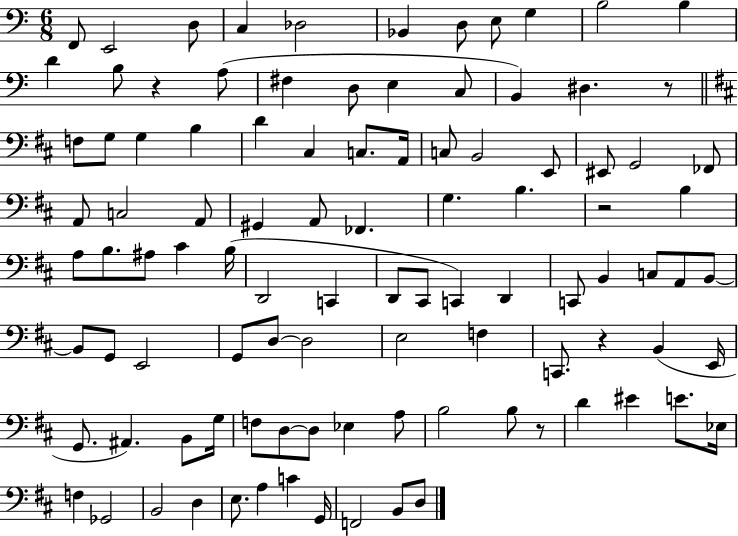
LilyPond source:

{
  \clef bass
  \numericTimeSignature
  \time 6/8
  \key c \major
  f,8 e,2 d8 | c4 des2 | bes,4 d8 e8 g4 | b2 b4 | \break d'4 b8 r4 a8( | fis4 d8 e4 c8 | b,4) dis4. r8 | \bar "||" \break \key b \minor f8 g8 g4 b4 | d'4 cis4 c8. a,16 | c8 b,2 e,8 | eis,8 g,2 fes,8 | \break a,8 c2 a,8 | gis,4 a,8 fes,4. | g4. b4. | r2 b4 | \break a8 b8. ais8 cis'4 b16( | d,2 c,4 | d,8 cis,8 c,4) d,4 | c,8 b,4 c8 a,8 b,8~ | \break b,8 g,8 e,2 | g,8 d8~ d2 | e2 f4 | c,8. r4 b,4( e,16 | \break g,8. ais,4.) b,8 g16 | f8 d8~ d8 ees4 a8 | b2 b8 r8 | d'4 eis'4 e'8. ees16 | \break f4 ges,2 | b,2 d4 | e8. a4 c'4 g,16 | f,2 b,8 d8 | \break \bar "|."
}